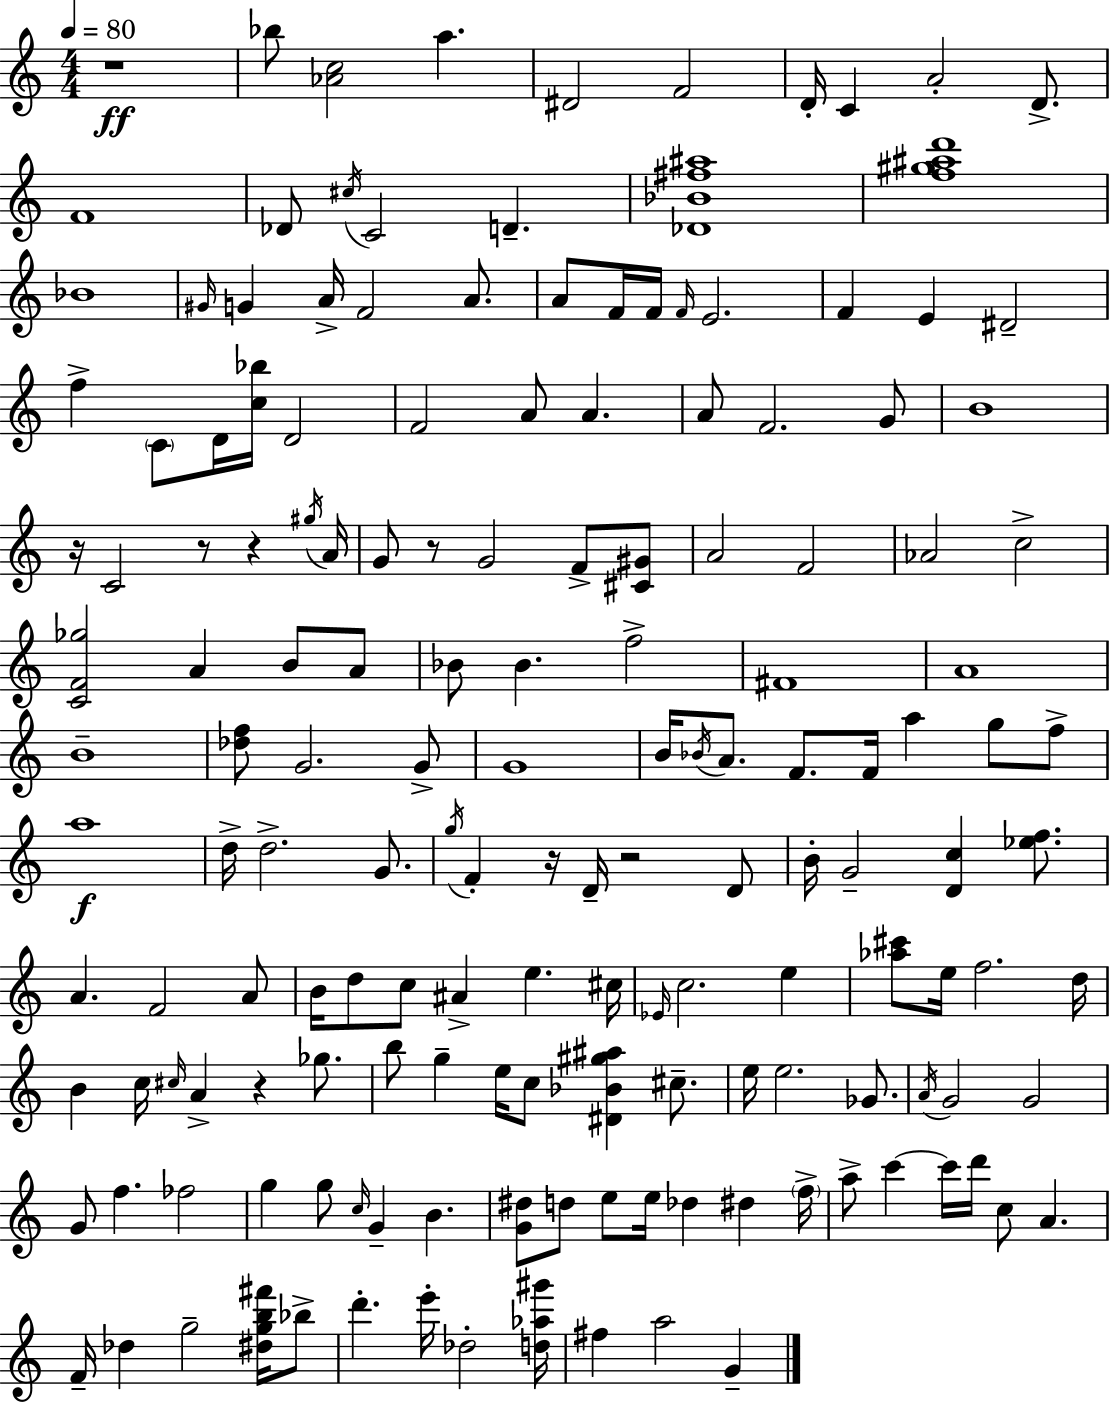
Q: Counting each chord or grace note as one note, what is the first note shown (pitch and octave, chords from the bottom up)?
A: Bb5